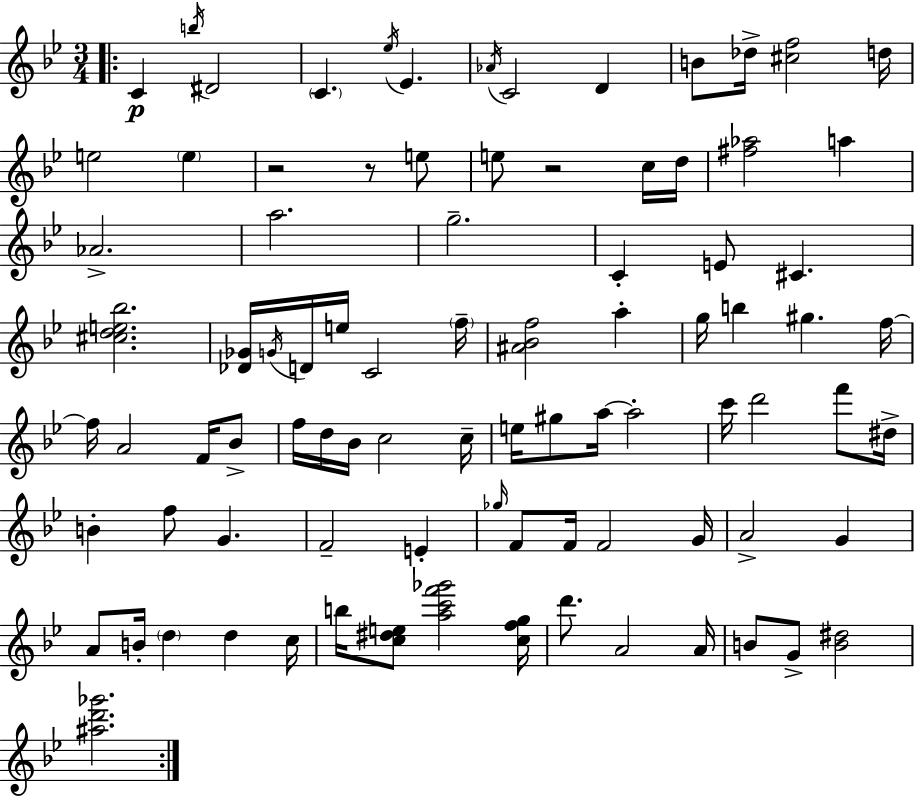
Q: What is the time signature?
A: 3/4